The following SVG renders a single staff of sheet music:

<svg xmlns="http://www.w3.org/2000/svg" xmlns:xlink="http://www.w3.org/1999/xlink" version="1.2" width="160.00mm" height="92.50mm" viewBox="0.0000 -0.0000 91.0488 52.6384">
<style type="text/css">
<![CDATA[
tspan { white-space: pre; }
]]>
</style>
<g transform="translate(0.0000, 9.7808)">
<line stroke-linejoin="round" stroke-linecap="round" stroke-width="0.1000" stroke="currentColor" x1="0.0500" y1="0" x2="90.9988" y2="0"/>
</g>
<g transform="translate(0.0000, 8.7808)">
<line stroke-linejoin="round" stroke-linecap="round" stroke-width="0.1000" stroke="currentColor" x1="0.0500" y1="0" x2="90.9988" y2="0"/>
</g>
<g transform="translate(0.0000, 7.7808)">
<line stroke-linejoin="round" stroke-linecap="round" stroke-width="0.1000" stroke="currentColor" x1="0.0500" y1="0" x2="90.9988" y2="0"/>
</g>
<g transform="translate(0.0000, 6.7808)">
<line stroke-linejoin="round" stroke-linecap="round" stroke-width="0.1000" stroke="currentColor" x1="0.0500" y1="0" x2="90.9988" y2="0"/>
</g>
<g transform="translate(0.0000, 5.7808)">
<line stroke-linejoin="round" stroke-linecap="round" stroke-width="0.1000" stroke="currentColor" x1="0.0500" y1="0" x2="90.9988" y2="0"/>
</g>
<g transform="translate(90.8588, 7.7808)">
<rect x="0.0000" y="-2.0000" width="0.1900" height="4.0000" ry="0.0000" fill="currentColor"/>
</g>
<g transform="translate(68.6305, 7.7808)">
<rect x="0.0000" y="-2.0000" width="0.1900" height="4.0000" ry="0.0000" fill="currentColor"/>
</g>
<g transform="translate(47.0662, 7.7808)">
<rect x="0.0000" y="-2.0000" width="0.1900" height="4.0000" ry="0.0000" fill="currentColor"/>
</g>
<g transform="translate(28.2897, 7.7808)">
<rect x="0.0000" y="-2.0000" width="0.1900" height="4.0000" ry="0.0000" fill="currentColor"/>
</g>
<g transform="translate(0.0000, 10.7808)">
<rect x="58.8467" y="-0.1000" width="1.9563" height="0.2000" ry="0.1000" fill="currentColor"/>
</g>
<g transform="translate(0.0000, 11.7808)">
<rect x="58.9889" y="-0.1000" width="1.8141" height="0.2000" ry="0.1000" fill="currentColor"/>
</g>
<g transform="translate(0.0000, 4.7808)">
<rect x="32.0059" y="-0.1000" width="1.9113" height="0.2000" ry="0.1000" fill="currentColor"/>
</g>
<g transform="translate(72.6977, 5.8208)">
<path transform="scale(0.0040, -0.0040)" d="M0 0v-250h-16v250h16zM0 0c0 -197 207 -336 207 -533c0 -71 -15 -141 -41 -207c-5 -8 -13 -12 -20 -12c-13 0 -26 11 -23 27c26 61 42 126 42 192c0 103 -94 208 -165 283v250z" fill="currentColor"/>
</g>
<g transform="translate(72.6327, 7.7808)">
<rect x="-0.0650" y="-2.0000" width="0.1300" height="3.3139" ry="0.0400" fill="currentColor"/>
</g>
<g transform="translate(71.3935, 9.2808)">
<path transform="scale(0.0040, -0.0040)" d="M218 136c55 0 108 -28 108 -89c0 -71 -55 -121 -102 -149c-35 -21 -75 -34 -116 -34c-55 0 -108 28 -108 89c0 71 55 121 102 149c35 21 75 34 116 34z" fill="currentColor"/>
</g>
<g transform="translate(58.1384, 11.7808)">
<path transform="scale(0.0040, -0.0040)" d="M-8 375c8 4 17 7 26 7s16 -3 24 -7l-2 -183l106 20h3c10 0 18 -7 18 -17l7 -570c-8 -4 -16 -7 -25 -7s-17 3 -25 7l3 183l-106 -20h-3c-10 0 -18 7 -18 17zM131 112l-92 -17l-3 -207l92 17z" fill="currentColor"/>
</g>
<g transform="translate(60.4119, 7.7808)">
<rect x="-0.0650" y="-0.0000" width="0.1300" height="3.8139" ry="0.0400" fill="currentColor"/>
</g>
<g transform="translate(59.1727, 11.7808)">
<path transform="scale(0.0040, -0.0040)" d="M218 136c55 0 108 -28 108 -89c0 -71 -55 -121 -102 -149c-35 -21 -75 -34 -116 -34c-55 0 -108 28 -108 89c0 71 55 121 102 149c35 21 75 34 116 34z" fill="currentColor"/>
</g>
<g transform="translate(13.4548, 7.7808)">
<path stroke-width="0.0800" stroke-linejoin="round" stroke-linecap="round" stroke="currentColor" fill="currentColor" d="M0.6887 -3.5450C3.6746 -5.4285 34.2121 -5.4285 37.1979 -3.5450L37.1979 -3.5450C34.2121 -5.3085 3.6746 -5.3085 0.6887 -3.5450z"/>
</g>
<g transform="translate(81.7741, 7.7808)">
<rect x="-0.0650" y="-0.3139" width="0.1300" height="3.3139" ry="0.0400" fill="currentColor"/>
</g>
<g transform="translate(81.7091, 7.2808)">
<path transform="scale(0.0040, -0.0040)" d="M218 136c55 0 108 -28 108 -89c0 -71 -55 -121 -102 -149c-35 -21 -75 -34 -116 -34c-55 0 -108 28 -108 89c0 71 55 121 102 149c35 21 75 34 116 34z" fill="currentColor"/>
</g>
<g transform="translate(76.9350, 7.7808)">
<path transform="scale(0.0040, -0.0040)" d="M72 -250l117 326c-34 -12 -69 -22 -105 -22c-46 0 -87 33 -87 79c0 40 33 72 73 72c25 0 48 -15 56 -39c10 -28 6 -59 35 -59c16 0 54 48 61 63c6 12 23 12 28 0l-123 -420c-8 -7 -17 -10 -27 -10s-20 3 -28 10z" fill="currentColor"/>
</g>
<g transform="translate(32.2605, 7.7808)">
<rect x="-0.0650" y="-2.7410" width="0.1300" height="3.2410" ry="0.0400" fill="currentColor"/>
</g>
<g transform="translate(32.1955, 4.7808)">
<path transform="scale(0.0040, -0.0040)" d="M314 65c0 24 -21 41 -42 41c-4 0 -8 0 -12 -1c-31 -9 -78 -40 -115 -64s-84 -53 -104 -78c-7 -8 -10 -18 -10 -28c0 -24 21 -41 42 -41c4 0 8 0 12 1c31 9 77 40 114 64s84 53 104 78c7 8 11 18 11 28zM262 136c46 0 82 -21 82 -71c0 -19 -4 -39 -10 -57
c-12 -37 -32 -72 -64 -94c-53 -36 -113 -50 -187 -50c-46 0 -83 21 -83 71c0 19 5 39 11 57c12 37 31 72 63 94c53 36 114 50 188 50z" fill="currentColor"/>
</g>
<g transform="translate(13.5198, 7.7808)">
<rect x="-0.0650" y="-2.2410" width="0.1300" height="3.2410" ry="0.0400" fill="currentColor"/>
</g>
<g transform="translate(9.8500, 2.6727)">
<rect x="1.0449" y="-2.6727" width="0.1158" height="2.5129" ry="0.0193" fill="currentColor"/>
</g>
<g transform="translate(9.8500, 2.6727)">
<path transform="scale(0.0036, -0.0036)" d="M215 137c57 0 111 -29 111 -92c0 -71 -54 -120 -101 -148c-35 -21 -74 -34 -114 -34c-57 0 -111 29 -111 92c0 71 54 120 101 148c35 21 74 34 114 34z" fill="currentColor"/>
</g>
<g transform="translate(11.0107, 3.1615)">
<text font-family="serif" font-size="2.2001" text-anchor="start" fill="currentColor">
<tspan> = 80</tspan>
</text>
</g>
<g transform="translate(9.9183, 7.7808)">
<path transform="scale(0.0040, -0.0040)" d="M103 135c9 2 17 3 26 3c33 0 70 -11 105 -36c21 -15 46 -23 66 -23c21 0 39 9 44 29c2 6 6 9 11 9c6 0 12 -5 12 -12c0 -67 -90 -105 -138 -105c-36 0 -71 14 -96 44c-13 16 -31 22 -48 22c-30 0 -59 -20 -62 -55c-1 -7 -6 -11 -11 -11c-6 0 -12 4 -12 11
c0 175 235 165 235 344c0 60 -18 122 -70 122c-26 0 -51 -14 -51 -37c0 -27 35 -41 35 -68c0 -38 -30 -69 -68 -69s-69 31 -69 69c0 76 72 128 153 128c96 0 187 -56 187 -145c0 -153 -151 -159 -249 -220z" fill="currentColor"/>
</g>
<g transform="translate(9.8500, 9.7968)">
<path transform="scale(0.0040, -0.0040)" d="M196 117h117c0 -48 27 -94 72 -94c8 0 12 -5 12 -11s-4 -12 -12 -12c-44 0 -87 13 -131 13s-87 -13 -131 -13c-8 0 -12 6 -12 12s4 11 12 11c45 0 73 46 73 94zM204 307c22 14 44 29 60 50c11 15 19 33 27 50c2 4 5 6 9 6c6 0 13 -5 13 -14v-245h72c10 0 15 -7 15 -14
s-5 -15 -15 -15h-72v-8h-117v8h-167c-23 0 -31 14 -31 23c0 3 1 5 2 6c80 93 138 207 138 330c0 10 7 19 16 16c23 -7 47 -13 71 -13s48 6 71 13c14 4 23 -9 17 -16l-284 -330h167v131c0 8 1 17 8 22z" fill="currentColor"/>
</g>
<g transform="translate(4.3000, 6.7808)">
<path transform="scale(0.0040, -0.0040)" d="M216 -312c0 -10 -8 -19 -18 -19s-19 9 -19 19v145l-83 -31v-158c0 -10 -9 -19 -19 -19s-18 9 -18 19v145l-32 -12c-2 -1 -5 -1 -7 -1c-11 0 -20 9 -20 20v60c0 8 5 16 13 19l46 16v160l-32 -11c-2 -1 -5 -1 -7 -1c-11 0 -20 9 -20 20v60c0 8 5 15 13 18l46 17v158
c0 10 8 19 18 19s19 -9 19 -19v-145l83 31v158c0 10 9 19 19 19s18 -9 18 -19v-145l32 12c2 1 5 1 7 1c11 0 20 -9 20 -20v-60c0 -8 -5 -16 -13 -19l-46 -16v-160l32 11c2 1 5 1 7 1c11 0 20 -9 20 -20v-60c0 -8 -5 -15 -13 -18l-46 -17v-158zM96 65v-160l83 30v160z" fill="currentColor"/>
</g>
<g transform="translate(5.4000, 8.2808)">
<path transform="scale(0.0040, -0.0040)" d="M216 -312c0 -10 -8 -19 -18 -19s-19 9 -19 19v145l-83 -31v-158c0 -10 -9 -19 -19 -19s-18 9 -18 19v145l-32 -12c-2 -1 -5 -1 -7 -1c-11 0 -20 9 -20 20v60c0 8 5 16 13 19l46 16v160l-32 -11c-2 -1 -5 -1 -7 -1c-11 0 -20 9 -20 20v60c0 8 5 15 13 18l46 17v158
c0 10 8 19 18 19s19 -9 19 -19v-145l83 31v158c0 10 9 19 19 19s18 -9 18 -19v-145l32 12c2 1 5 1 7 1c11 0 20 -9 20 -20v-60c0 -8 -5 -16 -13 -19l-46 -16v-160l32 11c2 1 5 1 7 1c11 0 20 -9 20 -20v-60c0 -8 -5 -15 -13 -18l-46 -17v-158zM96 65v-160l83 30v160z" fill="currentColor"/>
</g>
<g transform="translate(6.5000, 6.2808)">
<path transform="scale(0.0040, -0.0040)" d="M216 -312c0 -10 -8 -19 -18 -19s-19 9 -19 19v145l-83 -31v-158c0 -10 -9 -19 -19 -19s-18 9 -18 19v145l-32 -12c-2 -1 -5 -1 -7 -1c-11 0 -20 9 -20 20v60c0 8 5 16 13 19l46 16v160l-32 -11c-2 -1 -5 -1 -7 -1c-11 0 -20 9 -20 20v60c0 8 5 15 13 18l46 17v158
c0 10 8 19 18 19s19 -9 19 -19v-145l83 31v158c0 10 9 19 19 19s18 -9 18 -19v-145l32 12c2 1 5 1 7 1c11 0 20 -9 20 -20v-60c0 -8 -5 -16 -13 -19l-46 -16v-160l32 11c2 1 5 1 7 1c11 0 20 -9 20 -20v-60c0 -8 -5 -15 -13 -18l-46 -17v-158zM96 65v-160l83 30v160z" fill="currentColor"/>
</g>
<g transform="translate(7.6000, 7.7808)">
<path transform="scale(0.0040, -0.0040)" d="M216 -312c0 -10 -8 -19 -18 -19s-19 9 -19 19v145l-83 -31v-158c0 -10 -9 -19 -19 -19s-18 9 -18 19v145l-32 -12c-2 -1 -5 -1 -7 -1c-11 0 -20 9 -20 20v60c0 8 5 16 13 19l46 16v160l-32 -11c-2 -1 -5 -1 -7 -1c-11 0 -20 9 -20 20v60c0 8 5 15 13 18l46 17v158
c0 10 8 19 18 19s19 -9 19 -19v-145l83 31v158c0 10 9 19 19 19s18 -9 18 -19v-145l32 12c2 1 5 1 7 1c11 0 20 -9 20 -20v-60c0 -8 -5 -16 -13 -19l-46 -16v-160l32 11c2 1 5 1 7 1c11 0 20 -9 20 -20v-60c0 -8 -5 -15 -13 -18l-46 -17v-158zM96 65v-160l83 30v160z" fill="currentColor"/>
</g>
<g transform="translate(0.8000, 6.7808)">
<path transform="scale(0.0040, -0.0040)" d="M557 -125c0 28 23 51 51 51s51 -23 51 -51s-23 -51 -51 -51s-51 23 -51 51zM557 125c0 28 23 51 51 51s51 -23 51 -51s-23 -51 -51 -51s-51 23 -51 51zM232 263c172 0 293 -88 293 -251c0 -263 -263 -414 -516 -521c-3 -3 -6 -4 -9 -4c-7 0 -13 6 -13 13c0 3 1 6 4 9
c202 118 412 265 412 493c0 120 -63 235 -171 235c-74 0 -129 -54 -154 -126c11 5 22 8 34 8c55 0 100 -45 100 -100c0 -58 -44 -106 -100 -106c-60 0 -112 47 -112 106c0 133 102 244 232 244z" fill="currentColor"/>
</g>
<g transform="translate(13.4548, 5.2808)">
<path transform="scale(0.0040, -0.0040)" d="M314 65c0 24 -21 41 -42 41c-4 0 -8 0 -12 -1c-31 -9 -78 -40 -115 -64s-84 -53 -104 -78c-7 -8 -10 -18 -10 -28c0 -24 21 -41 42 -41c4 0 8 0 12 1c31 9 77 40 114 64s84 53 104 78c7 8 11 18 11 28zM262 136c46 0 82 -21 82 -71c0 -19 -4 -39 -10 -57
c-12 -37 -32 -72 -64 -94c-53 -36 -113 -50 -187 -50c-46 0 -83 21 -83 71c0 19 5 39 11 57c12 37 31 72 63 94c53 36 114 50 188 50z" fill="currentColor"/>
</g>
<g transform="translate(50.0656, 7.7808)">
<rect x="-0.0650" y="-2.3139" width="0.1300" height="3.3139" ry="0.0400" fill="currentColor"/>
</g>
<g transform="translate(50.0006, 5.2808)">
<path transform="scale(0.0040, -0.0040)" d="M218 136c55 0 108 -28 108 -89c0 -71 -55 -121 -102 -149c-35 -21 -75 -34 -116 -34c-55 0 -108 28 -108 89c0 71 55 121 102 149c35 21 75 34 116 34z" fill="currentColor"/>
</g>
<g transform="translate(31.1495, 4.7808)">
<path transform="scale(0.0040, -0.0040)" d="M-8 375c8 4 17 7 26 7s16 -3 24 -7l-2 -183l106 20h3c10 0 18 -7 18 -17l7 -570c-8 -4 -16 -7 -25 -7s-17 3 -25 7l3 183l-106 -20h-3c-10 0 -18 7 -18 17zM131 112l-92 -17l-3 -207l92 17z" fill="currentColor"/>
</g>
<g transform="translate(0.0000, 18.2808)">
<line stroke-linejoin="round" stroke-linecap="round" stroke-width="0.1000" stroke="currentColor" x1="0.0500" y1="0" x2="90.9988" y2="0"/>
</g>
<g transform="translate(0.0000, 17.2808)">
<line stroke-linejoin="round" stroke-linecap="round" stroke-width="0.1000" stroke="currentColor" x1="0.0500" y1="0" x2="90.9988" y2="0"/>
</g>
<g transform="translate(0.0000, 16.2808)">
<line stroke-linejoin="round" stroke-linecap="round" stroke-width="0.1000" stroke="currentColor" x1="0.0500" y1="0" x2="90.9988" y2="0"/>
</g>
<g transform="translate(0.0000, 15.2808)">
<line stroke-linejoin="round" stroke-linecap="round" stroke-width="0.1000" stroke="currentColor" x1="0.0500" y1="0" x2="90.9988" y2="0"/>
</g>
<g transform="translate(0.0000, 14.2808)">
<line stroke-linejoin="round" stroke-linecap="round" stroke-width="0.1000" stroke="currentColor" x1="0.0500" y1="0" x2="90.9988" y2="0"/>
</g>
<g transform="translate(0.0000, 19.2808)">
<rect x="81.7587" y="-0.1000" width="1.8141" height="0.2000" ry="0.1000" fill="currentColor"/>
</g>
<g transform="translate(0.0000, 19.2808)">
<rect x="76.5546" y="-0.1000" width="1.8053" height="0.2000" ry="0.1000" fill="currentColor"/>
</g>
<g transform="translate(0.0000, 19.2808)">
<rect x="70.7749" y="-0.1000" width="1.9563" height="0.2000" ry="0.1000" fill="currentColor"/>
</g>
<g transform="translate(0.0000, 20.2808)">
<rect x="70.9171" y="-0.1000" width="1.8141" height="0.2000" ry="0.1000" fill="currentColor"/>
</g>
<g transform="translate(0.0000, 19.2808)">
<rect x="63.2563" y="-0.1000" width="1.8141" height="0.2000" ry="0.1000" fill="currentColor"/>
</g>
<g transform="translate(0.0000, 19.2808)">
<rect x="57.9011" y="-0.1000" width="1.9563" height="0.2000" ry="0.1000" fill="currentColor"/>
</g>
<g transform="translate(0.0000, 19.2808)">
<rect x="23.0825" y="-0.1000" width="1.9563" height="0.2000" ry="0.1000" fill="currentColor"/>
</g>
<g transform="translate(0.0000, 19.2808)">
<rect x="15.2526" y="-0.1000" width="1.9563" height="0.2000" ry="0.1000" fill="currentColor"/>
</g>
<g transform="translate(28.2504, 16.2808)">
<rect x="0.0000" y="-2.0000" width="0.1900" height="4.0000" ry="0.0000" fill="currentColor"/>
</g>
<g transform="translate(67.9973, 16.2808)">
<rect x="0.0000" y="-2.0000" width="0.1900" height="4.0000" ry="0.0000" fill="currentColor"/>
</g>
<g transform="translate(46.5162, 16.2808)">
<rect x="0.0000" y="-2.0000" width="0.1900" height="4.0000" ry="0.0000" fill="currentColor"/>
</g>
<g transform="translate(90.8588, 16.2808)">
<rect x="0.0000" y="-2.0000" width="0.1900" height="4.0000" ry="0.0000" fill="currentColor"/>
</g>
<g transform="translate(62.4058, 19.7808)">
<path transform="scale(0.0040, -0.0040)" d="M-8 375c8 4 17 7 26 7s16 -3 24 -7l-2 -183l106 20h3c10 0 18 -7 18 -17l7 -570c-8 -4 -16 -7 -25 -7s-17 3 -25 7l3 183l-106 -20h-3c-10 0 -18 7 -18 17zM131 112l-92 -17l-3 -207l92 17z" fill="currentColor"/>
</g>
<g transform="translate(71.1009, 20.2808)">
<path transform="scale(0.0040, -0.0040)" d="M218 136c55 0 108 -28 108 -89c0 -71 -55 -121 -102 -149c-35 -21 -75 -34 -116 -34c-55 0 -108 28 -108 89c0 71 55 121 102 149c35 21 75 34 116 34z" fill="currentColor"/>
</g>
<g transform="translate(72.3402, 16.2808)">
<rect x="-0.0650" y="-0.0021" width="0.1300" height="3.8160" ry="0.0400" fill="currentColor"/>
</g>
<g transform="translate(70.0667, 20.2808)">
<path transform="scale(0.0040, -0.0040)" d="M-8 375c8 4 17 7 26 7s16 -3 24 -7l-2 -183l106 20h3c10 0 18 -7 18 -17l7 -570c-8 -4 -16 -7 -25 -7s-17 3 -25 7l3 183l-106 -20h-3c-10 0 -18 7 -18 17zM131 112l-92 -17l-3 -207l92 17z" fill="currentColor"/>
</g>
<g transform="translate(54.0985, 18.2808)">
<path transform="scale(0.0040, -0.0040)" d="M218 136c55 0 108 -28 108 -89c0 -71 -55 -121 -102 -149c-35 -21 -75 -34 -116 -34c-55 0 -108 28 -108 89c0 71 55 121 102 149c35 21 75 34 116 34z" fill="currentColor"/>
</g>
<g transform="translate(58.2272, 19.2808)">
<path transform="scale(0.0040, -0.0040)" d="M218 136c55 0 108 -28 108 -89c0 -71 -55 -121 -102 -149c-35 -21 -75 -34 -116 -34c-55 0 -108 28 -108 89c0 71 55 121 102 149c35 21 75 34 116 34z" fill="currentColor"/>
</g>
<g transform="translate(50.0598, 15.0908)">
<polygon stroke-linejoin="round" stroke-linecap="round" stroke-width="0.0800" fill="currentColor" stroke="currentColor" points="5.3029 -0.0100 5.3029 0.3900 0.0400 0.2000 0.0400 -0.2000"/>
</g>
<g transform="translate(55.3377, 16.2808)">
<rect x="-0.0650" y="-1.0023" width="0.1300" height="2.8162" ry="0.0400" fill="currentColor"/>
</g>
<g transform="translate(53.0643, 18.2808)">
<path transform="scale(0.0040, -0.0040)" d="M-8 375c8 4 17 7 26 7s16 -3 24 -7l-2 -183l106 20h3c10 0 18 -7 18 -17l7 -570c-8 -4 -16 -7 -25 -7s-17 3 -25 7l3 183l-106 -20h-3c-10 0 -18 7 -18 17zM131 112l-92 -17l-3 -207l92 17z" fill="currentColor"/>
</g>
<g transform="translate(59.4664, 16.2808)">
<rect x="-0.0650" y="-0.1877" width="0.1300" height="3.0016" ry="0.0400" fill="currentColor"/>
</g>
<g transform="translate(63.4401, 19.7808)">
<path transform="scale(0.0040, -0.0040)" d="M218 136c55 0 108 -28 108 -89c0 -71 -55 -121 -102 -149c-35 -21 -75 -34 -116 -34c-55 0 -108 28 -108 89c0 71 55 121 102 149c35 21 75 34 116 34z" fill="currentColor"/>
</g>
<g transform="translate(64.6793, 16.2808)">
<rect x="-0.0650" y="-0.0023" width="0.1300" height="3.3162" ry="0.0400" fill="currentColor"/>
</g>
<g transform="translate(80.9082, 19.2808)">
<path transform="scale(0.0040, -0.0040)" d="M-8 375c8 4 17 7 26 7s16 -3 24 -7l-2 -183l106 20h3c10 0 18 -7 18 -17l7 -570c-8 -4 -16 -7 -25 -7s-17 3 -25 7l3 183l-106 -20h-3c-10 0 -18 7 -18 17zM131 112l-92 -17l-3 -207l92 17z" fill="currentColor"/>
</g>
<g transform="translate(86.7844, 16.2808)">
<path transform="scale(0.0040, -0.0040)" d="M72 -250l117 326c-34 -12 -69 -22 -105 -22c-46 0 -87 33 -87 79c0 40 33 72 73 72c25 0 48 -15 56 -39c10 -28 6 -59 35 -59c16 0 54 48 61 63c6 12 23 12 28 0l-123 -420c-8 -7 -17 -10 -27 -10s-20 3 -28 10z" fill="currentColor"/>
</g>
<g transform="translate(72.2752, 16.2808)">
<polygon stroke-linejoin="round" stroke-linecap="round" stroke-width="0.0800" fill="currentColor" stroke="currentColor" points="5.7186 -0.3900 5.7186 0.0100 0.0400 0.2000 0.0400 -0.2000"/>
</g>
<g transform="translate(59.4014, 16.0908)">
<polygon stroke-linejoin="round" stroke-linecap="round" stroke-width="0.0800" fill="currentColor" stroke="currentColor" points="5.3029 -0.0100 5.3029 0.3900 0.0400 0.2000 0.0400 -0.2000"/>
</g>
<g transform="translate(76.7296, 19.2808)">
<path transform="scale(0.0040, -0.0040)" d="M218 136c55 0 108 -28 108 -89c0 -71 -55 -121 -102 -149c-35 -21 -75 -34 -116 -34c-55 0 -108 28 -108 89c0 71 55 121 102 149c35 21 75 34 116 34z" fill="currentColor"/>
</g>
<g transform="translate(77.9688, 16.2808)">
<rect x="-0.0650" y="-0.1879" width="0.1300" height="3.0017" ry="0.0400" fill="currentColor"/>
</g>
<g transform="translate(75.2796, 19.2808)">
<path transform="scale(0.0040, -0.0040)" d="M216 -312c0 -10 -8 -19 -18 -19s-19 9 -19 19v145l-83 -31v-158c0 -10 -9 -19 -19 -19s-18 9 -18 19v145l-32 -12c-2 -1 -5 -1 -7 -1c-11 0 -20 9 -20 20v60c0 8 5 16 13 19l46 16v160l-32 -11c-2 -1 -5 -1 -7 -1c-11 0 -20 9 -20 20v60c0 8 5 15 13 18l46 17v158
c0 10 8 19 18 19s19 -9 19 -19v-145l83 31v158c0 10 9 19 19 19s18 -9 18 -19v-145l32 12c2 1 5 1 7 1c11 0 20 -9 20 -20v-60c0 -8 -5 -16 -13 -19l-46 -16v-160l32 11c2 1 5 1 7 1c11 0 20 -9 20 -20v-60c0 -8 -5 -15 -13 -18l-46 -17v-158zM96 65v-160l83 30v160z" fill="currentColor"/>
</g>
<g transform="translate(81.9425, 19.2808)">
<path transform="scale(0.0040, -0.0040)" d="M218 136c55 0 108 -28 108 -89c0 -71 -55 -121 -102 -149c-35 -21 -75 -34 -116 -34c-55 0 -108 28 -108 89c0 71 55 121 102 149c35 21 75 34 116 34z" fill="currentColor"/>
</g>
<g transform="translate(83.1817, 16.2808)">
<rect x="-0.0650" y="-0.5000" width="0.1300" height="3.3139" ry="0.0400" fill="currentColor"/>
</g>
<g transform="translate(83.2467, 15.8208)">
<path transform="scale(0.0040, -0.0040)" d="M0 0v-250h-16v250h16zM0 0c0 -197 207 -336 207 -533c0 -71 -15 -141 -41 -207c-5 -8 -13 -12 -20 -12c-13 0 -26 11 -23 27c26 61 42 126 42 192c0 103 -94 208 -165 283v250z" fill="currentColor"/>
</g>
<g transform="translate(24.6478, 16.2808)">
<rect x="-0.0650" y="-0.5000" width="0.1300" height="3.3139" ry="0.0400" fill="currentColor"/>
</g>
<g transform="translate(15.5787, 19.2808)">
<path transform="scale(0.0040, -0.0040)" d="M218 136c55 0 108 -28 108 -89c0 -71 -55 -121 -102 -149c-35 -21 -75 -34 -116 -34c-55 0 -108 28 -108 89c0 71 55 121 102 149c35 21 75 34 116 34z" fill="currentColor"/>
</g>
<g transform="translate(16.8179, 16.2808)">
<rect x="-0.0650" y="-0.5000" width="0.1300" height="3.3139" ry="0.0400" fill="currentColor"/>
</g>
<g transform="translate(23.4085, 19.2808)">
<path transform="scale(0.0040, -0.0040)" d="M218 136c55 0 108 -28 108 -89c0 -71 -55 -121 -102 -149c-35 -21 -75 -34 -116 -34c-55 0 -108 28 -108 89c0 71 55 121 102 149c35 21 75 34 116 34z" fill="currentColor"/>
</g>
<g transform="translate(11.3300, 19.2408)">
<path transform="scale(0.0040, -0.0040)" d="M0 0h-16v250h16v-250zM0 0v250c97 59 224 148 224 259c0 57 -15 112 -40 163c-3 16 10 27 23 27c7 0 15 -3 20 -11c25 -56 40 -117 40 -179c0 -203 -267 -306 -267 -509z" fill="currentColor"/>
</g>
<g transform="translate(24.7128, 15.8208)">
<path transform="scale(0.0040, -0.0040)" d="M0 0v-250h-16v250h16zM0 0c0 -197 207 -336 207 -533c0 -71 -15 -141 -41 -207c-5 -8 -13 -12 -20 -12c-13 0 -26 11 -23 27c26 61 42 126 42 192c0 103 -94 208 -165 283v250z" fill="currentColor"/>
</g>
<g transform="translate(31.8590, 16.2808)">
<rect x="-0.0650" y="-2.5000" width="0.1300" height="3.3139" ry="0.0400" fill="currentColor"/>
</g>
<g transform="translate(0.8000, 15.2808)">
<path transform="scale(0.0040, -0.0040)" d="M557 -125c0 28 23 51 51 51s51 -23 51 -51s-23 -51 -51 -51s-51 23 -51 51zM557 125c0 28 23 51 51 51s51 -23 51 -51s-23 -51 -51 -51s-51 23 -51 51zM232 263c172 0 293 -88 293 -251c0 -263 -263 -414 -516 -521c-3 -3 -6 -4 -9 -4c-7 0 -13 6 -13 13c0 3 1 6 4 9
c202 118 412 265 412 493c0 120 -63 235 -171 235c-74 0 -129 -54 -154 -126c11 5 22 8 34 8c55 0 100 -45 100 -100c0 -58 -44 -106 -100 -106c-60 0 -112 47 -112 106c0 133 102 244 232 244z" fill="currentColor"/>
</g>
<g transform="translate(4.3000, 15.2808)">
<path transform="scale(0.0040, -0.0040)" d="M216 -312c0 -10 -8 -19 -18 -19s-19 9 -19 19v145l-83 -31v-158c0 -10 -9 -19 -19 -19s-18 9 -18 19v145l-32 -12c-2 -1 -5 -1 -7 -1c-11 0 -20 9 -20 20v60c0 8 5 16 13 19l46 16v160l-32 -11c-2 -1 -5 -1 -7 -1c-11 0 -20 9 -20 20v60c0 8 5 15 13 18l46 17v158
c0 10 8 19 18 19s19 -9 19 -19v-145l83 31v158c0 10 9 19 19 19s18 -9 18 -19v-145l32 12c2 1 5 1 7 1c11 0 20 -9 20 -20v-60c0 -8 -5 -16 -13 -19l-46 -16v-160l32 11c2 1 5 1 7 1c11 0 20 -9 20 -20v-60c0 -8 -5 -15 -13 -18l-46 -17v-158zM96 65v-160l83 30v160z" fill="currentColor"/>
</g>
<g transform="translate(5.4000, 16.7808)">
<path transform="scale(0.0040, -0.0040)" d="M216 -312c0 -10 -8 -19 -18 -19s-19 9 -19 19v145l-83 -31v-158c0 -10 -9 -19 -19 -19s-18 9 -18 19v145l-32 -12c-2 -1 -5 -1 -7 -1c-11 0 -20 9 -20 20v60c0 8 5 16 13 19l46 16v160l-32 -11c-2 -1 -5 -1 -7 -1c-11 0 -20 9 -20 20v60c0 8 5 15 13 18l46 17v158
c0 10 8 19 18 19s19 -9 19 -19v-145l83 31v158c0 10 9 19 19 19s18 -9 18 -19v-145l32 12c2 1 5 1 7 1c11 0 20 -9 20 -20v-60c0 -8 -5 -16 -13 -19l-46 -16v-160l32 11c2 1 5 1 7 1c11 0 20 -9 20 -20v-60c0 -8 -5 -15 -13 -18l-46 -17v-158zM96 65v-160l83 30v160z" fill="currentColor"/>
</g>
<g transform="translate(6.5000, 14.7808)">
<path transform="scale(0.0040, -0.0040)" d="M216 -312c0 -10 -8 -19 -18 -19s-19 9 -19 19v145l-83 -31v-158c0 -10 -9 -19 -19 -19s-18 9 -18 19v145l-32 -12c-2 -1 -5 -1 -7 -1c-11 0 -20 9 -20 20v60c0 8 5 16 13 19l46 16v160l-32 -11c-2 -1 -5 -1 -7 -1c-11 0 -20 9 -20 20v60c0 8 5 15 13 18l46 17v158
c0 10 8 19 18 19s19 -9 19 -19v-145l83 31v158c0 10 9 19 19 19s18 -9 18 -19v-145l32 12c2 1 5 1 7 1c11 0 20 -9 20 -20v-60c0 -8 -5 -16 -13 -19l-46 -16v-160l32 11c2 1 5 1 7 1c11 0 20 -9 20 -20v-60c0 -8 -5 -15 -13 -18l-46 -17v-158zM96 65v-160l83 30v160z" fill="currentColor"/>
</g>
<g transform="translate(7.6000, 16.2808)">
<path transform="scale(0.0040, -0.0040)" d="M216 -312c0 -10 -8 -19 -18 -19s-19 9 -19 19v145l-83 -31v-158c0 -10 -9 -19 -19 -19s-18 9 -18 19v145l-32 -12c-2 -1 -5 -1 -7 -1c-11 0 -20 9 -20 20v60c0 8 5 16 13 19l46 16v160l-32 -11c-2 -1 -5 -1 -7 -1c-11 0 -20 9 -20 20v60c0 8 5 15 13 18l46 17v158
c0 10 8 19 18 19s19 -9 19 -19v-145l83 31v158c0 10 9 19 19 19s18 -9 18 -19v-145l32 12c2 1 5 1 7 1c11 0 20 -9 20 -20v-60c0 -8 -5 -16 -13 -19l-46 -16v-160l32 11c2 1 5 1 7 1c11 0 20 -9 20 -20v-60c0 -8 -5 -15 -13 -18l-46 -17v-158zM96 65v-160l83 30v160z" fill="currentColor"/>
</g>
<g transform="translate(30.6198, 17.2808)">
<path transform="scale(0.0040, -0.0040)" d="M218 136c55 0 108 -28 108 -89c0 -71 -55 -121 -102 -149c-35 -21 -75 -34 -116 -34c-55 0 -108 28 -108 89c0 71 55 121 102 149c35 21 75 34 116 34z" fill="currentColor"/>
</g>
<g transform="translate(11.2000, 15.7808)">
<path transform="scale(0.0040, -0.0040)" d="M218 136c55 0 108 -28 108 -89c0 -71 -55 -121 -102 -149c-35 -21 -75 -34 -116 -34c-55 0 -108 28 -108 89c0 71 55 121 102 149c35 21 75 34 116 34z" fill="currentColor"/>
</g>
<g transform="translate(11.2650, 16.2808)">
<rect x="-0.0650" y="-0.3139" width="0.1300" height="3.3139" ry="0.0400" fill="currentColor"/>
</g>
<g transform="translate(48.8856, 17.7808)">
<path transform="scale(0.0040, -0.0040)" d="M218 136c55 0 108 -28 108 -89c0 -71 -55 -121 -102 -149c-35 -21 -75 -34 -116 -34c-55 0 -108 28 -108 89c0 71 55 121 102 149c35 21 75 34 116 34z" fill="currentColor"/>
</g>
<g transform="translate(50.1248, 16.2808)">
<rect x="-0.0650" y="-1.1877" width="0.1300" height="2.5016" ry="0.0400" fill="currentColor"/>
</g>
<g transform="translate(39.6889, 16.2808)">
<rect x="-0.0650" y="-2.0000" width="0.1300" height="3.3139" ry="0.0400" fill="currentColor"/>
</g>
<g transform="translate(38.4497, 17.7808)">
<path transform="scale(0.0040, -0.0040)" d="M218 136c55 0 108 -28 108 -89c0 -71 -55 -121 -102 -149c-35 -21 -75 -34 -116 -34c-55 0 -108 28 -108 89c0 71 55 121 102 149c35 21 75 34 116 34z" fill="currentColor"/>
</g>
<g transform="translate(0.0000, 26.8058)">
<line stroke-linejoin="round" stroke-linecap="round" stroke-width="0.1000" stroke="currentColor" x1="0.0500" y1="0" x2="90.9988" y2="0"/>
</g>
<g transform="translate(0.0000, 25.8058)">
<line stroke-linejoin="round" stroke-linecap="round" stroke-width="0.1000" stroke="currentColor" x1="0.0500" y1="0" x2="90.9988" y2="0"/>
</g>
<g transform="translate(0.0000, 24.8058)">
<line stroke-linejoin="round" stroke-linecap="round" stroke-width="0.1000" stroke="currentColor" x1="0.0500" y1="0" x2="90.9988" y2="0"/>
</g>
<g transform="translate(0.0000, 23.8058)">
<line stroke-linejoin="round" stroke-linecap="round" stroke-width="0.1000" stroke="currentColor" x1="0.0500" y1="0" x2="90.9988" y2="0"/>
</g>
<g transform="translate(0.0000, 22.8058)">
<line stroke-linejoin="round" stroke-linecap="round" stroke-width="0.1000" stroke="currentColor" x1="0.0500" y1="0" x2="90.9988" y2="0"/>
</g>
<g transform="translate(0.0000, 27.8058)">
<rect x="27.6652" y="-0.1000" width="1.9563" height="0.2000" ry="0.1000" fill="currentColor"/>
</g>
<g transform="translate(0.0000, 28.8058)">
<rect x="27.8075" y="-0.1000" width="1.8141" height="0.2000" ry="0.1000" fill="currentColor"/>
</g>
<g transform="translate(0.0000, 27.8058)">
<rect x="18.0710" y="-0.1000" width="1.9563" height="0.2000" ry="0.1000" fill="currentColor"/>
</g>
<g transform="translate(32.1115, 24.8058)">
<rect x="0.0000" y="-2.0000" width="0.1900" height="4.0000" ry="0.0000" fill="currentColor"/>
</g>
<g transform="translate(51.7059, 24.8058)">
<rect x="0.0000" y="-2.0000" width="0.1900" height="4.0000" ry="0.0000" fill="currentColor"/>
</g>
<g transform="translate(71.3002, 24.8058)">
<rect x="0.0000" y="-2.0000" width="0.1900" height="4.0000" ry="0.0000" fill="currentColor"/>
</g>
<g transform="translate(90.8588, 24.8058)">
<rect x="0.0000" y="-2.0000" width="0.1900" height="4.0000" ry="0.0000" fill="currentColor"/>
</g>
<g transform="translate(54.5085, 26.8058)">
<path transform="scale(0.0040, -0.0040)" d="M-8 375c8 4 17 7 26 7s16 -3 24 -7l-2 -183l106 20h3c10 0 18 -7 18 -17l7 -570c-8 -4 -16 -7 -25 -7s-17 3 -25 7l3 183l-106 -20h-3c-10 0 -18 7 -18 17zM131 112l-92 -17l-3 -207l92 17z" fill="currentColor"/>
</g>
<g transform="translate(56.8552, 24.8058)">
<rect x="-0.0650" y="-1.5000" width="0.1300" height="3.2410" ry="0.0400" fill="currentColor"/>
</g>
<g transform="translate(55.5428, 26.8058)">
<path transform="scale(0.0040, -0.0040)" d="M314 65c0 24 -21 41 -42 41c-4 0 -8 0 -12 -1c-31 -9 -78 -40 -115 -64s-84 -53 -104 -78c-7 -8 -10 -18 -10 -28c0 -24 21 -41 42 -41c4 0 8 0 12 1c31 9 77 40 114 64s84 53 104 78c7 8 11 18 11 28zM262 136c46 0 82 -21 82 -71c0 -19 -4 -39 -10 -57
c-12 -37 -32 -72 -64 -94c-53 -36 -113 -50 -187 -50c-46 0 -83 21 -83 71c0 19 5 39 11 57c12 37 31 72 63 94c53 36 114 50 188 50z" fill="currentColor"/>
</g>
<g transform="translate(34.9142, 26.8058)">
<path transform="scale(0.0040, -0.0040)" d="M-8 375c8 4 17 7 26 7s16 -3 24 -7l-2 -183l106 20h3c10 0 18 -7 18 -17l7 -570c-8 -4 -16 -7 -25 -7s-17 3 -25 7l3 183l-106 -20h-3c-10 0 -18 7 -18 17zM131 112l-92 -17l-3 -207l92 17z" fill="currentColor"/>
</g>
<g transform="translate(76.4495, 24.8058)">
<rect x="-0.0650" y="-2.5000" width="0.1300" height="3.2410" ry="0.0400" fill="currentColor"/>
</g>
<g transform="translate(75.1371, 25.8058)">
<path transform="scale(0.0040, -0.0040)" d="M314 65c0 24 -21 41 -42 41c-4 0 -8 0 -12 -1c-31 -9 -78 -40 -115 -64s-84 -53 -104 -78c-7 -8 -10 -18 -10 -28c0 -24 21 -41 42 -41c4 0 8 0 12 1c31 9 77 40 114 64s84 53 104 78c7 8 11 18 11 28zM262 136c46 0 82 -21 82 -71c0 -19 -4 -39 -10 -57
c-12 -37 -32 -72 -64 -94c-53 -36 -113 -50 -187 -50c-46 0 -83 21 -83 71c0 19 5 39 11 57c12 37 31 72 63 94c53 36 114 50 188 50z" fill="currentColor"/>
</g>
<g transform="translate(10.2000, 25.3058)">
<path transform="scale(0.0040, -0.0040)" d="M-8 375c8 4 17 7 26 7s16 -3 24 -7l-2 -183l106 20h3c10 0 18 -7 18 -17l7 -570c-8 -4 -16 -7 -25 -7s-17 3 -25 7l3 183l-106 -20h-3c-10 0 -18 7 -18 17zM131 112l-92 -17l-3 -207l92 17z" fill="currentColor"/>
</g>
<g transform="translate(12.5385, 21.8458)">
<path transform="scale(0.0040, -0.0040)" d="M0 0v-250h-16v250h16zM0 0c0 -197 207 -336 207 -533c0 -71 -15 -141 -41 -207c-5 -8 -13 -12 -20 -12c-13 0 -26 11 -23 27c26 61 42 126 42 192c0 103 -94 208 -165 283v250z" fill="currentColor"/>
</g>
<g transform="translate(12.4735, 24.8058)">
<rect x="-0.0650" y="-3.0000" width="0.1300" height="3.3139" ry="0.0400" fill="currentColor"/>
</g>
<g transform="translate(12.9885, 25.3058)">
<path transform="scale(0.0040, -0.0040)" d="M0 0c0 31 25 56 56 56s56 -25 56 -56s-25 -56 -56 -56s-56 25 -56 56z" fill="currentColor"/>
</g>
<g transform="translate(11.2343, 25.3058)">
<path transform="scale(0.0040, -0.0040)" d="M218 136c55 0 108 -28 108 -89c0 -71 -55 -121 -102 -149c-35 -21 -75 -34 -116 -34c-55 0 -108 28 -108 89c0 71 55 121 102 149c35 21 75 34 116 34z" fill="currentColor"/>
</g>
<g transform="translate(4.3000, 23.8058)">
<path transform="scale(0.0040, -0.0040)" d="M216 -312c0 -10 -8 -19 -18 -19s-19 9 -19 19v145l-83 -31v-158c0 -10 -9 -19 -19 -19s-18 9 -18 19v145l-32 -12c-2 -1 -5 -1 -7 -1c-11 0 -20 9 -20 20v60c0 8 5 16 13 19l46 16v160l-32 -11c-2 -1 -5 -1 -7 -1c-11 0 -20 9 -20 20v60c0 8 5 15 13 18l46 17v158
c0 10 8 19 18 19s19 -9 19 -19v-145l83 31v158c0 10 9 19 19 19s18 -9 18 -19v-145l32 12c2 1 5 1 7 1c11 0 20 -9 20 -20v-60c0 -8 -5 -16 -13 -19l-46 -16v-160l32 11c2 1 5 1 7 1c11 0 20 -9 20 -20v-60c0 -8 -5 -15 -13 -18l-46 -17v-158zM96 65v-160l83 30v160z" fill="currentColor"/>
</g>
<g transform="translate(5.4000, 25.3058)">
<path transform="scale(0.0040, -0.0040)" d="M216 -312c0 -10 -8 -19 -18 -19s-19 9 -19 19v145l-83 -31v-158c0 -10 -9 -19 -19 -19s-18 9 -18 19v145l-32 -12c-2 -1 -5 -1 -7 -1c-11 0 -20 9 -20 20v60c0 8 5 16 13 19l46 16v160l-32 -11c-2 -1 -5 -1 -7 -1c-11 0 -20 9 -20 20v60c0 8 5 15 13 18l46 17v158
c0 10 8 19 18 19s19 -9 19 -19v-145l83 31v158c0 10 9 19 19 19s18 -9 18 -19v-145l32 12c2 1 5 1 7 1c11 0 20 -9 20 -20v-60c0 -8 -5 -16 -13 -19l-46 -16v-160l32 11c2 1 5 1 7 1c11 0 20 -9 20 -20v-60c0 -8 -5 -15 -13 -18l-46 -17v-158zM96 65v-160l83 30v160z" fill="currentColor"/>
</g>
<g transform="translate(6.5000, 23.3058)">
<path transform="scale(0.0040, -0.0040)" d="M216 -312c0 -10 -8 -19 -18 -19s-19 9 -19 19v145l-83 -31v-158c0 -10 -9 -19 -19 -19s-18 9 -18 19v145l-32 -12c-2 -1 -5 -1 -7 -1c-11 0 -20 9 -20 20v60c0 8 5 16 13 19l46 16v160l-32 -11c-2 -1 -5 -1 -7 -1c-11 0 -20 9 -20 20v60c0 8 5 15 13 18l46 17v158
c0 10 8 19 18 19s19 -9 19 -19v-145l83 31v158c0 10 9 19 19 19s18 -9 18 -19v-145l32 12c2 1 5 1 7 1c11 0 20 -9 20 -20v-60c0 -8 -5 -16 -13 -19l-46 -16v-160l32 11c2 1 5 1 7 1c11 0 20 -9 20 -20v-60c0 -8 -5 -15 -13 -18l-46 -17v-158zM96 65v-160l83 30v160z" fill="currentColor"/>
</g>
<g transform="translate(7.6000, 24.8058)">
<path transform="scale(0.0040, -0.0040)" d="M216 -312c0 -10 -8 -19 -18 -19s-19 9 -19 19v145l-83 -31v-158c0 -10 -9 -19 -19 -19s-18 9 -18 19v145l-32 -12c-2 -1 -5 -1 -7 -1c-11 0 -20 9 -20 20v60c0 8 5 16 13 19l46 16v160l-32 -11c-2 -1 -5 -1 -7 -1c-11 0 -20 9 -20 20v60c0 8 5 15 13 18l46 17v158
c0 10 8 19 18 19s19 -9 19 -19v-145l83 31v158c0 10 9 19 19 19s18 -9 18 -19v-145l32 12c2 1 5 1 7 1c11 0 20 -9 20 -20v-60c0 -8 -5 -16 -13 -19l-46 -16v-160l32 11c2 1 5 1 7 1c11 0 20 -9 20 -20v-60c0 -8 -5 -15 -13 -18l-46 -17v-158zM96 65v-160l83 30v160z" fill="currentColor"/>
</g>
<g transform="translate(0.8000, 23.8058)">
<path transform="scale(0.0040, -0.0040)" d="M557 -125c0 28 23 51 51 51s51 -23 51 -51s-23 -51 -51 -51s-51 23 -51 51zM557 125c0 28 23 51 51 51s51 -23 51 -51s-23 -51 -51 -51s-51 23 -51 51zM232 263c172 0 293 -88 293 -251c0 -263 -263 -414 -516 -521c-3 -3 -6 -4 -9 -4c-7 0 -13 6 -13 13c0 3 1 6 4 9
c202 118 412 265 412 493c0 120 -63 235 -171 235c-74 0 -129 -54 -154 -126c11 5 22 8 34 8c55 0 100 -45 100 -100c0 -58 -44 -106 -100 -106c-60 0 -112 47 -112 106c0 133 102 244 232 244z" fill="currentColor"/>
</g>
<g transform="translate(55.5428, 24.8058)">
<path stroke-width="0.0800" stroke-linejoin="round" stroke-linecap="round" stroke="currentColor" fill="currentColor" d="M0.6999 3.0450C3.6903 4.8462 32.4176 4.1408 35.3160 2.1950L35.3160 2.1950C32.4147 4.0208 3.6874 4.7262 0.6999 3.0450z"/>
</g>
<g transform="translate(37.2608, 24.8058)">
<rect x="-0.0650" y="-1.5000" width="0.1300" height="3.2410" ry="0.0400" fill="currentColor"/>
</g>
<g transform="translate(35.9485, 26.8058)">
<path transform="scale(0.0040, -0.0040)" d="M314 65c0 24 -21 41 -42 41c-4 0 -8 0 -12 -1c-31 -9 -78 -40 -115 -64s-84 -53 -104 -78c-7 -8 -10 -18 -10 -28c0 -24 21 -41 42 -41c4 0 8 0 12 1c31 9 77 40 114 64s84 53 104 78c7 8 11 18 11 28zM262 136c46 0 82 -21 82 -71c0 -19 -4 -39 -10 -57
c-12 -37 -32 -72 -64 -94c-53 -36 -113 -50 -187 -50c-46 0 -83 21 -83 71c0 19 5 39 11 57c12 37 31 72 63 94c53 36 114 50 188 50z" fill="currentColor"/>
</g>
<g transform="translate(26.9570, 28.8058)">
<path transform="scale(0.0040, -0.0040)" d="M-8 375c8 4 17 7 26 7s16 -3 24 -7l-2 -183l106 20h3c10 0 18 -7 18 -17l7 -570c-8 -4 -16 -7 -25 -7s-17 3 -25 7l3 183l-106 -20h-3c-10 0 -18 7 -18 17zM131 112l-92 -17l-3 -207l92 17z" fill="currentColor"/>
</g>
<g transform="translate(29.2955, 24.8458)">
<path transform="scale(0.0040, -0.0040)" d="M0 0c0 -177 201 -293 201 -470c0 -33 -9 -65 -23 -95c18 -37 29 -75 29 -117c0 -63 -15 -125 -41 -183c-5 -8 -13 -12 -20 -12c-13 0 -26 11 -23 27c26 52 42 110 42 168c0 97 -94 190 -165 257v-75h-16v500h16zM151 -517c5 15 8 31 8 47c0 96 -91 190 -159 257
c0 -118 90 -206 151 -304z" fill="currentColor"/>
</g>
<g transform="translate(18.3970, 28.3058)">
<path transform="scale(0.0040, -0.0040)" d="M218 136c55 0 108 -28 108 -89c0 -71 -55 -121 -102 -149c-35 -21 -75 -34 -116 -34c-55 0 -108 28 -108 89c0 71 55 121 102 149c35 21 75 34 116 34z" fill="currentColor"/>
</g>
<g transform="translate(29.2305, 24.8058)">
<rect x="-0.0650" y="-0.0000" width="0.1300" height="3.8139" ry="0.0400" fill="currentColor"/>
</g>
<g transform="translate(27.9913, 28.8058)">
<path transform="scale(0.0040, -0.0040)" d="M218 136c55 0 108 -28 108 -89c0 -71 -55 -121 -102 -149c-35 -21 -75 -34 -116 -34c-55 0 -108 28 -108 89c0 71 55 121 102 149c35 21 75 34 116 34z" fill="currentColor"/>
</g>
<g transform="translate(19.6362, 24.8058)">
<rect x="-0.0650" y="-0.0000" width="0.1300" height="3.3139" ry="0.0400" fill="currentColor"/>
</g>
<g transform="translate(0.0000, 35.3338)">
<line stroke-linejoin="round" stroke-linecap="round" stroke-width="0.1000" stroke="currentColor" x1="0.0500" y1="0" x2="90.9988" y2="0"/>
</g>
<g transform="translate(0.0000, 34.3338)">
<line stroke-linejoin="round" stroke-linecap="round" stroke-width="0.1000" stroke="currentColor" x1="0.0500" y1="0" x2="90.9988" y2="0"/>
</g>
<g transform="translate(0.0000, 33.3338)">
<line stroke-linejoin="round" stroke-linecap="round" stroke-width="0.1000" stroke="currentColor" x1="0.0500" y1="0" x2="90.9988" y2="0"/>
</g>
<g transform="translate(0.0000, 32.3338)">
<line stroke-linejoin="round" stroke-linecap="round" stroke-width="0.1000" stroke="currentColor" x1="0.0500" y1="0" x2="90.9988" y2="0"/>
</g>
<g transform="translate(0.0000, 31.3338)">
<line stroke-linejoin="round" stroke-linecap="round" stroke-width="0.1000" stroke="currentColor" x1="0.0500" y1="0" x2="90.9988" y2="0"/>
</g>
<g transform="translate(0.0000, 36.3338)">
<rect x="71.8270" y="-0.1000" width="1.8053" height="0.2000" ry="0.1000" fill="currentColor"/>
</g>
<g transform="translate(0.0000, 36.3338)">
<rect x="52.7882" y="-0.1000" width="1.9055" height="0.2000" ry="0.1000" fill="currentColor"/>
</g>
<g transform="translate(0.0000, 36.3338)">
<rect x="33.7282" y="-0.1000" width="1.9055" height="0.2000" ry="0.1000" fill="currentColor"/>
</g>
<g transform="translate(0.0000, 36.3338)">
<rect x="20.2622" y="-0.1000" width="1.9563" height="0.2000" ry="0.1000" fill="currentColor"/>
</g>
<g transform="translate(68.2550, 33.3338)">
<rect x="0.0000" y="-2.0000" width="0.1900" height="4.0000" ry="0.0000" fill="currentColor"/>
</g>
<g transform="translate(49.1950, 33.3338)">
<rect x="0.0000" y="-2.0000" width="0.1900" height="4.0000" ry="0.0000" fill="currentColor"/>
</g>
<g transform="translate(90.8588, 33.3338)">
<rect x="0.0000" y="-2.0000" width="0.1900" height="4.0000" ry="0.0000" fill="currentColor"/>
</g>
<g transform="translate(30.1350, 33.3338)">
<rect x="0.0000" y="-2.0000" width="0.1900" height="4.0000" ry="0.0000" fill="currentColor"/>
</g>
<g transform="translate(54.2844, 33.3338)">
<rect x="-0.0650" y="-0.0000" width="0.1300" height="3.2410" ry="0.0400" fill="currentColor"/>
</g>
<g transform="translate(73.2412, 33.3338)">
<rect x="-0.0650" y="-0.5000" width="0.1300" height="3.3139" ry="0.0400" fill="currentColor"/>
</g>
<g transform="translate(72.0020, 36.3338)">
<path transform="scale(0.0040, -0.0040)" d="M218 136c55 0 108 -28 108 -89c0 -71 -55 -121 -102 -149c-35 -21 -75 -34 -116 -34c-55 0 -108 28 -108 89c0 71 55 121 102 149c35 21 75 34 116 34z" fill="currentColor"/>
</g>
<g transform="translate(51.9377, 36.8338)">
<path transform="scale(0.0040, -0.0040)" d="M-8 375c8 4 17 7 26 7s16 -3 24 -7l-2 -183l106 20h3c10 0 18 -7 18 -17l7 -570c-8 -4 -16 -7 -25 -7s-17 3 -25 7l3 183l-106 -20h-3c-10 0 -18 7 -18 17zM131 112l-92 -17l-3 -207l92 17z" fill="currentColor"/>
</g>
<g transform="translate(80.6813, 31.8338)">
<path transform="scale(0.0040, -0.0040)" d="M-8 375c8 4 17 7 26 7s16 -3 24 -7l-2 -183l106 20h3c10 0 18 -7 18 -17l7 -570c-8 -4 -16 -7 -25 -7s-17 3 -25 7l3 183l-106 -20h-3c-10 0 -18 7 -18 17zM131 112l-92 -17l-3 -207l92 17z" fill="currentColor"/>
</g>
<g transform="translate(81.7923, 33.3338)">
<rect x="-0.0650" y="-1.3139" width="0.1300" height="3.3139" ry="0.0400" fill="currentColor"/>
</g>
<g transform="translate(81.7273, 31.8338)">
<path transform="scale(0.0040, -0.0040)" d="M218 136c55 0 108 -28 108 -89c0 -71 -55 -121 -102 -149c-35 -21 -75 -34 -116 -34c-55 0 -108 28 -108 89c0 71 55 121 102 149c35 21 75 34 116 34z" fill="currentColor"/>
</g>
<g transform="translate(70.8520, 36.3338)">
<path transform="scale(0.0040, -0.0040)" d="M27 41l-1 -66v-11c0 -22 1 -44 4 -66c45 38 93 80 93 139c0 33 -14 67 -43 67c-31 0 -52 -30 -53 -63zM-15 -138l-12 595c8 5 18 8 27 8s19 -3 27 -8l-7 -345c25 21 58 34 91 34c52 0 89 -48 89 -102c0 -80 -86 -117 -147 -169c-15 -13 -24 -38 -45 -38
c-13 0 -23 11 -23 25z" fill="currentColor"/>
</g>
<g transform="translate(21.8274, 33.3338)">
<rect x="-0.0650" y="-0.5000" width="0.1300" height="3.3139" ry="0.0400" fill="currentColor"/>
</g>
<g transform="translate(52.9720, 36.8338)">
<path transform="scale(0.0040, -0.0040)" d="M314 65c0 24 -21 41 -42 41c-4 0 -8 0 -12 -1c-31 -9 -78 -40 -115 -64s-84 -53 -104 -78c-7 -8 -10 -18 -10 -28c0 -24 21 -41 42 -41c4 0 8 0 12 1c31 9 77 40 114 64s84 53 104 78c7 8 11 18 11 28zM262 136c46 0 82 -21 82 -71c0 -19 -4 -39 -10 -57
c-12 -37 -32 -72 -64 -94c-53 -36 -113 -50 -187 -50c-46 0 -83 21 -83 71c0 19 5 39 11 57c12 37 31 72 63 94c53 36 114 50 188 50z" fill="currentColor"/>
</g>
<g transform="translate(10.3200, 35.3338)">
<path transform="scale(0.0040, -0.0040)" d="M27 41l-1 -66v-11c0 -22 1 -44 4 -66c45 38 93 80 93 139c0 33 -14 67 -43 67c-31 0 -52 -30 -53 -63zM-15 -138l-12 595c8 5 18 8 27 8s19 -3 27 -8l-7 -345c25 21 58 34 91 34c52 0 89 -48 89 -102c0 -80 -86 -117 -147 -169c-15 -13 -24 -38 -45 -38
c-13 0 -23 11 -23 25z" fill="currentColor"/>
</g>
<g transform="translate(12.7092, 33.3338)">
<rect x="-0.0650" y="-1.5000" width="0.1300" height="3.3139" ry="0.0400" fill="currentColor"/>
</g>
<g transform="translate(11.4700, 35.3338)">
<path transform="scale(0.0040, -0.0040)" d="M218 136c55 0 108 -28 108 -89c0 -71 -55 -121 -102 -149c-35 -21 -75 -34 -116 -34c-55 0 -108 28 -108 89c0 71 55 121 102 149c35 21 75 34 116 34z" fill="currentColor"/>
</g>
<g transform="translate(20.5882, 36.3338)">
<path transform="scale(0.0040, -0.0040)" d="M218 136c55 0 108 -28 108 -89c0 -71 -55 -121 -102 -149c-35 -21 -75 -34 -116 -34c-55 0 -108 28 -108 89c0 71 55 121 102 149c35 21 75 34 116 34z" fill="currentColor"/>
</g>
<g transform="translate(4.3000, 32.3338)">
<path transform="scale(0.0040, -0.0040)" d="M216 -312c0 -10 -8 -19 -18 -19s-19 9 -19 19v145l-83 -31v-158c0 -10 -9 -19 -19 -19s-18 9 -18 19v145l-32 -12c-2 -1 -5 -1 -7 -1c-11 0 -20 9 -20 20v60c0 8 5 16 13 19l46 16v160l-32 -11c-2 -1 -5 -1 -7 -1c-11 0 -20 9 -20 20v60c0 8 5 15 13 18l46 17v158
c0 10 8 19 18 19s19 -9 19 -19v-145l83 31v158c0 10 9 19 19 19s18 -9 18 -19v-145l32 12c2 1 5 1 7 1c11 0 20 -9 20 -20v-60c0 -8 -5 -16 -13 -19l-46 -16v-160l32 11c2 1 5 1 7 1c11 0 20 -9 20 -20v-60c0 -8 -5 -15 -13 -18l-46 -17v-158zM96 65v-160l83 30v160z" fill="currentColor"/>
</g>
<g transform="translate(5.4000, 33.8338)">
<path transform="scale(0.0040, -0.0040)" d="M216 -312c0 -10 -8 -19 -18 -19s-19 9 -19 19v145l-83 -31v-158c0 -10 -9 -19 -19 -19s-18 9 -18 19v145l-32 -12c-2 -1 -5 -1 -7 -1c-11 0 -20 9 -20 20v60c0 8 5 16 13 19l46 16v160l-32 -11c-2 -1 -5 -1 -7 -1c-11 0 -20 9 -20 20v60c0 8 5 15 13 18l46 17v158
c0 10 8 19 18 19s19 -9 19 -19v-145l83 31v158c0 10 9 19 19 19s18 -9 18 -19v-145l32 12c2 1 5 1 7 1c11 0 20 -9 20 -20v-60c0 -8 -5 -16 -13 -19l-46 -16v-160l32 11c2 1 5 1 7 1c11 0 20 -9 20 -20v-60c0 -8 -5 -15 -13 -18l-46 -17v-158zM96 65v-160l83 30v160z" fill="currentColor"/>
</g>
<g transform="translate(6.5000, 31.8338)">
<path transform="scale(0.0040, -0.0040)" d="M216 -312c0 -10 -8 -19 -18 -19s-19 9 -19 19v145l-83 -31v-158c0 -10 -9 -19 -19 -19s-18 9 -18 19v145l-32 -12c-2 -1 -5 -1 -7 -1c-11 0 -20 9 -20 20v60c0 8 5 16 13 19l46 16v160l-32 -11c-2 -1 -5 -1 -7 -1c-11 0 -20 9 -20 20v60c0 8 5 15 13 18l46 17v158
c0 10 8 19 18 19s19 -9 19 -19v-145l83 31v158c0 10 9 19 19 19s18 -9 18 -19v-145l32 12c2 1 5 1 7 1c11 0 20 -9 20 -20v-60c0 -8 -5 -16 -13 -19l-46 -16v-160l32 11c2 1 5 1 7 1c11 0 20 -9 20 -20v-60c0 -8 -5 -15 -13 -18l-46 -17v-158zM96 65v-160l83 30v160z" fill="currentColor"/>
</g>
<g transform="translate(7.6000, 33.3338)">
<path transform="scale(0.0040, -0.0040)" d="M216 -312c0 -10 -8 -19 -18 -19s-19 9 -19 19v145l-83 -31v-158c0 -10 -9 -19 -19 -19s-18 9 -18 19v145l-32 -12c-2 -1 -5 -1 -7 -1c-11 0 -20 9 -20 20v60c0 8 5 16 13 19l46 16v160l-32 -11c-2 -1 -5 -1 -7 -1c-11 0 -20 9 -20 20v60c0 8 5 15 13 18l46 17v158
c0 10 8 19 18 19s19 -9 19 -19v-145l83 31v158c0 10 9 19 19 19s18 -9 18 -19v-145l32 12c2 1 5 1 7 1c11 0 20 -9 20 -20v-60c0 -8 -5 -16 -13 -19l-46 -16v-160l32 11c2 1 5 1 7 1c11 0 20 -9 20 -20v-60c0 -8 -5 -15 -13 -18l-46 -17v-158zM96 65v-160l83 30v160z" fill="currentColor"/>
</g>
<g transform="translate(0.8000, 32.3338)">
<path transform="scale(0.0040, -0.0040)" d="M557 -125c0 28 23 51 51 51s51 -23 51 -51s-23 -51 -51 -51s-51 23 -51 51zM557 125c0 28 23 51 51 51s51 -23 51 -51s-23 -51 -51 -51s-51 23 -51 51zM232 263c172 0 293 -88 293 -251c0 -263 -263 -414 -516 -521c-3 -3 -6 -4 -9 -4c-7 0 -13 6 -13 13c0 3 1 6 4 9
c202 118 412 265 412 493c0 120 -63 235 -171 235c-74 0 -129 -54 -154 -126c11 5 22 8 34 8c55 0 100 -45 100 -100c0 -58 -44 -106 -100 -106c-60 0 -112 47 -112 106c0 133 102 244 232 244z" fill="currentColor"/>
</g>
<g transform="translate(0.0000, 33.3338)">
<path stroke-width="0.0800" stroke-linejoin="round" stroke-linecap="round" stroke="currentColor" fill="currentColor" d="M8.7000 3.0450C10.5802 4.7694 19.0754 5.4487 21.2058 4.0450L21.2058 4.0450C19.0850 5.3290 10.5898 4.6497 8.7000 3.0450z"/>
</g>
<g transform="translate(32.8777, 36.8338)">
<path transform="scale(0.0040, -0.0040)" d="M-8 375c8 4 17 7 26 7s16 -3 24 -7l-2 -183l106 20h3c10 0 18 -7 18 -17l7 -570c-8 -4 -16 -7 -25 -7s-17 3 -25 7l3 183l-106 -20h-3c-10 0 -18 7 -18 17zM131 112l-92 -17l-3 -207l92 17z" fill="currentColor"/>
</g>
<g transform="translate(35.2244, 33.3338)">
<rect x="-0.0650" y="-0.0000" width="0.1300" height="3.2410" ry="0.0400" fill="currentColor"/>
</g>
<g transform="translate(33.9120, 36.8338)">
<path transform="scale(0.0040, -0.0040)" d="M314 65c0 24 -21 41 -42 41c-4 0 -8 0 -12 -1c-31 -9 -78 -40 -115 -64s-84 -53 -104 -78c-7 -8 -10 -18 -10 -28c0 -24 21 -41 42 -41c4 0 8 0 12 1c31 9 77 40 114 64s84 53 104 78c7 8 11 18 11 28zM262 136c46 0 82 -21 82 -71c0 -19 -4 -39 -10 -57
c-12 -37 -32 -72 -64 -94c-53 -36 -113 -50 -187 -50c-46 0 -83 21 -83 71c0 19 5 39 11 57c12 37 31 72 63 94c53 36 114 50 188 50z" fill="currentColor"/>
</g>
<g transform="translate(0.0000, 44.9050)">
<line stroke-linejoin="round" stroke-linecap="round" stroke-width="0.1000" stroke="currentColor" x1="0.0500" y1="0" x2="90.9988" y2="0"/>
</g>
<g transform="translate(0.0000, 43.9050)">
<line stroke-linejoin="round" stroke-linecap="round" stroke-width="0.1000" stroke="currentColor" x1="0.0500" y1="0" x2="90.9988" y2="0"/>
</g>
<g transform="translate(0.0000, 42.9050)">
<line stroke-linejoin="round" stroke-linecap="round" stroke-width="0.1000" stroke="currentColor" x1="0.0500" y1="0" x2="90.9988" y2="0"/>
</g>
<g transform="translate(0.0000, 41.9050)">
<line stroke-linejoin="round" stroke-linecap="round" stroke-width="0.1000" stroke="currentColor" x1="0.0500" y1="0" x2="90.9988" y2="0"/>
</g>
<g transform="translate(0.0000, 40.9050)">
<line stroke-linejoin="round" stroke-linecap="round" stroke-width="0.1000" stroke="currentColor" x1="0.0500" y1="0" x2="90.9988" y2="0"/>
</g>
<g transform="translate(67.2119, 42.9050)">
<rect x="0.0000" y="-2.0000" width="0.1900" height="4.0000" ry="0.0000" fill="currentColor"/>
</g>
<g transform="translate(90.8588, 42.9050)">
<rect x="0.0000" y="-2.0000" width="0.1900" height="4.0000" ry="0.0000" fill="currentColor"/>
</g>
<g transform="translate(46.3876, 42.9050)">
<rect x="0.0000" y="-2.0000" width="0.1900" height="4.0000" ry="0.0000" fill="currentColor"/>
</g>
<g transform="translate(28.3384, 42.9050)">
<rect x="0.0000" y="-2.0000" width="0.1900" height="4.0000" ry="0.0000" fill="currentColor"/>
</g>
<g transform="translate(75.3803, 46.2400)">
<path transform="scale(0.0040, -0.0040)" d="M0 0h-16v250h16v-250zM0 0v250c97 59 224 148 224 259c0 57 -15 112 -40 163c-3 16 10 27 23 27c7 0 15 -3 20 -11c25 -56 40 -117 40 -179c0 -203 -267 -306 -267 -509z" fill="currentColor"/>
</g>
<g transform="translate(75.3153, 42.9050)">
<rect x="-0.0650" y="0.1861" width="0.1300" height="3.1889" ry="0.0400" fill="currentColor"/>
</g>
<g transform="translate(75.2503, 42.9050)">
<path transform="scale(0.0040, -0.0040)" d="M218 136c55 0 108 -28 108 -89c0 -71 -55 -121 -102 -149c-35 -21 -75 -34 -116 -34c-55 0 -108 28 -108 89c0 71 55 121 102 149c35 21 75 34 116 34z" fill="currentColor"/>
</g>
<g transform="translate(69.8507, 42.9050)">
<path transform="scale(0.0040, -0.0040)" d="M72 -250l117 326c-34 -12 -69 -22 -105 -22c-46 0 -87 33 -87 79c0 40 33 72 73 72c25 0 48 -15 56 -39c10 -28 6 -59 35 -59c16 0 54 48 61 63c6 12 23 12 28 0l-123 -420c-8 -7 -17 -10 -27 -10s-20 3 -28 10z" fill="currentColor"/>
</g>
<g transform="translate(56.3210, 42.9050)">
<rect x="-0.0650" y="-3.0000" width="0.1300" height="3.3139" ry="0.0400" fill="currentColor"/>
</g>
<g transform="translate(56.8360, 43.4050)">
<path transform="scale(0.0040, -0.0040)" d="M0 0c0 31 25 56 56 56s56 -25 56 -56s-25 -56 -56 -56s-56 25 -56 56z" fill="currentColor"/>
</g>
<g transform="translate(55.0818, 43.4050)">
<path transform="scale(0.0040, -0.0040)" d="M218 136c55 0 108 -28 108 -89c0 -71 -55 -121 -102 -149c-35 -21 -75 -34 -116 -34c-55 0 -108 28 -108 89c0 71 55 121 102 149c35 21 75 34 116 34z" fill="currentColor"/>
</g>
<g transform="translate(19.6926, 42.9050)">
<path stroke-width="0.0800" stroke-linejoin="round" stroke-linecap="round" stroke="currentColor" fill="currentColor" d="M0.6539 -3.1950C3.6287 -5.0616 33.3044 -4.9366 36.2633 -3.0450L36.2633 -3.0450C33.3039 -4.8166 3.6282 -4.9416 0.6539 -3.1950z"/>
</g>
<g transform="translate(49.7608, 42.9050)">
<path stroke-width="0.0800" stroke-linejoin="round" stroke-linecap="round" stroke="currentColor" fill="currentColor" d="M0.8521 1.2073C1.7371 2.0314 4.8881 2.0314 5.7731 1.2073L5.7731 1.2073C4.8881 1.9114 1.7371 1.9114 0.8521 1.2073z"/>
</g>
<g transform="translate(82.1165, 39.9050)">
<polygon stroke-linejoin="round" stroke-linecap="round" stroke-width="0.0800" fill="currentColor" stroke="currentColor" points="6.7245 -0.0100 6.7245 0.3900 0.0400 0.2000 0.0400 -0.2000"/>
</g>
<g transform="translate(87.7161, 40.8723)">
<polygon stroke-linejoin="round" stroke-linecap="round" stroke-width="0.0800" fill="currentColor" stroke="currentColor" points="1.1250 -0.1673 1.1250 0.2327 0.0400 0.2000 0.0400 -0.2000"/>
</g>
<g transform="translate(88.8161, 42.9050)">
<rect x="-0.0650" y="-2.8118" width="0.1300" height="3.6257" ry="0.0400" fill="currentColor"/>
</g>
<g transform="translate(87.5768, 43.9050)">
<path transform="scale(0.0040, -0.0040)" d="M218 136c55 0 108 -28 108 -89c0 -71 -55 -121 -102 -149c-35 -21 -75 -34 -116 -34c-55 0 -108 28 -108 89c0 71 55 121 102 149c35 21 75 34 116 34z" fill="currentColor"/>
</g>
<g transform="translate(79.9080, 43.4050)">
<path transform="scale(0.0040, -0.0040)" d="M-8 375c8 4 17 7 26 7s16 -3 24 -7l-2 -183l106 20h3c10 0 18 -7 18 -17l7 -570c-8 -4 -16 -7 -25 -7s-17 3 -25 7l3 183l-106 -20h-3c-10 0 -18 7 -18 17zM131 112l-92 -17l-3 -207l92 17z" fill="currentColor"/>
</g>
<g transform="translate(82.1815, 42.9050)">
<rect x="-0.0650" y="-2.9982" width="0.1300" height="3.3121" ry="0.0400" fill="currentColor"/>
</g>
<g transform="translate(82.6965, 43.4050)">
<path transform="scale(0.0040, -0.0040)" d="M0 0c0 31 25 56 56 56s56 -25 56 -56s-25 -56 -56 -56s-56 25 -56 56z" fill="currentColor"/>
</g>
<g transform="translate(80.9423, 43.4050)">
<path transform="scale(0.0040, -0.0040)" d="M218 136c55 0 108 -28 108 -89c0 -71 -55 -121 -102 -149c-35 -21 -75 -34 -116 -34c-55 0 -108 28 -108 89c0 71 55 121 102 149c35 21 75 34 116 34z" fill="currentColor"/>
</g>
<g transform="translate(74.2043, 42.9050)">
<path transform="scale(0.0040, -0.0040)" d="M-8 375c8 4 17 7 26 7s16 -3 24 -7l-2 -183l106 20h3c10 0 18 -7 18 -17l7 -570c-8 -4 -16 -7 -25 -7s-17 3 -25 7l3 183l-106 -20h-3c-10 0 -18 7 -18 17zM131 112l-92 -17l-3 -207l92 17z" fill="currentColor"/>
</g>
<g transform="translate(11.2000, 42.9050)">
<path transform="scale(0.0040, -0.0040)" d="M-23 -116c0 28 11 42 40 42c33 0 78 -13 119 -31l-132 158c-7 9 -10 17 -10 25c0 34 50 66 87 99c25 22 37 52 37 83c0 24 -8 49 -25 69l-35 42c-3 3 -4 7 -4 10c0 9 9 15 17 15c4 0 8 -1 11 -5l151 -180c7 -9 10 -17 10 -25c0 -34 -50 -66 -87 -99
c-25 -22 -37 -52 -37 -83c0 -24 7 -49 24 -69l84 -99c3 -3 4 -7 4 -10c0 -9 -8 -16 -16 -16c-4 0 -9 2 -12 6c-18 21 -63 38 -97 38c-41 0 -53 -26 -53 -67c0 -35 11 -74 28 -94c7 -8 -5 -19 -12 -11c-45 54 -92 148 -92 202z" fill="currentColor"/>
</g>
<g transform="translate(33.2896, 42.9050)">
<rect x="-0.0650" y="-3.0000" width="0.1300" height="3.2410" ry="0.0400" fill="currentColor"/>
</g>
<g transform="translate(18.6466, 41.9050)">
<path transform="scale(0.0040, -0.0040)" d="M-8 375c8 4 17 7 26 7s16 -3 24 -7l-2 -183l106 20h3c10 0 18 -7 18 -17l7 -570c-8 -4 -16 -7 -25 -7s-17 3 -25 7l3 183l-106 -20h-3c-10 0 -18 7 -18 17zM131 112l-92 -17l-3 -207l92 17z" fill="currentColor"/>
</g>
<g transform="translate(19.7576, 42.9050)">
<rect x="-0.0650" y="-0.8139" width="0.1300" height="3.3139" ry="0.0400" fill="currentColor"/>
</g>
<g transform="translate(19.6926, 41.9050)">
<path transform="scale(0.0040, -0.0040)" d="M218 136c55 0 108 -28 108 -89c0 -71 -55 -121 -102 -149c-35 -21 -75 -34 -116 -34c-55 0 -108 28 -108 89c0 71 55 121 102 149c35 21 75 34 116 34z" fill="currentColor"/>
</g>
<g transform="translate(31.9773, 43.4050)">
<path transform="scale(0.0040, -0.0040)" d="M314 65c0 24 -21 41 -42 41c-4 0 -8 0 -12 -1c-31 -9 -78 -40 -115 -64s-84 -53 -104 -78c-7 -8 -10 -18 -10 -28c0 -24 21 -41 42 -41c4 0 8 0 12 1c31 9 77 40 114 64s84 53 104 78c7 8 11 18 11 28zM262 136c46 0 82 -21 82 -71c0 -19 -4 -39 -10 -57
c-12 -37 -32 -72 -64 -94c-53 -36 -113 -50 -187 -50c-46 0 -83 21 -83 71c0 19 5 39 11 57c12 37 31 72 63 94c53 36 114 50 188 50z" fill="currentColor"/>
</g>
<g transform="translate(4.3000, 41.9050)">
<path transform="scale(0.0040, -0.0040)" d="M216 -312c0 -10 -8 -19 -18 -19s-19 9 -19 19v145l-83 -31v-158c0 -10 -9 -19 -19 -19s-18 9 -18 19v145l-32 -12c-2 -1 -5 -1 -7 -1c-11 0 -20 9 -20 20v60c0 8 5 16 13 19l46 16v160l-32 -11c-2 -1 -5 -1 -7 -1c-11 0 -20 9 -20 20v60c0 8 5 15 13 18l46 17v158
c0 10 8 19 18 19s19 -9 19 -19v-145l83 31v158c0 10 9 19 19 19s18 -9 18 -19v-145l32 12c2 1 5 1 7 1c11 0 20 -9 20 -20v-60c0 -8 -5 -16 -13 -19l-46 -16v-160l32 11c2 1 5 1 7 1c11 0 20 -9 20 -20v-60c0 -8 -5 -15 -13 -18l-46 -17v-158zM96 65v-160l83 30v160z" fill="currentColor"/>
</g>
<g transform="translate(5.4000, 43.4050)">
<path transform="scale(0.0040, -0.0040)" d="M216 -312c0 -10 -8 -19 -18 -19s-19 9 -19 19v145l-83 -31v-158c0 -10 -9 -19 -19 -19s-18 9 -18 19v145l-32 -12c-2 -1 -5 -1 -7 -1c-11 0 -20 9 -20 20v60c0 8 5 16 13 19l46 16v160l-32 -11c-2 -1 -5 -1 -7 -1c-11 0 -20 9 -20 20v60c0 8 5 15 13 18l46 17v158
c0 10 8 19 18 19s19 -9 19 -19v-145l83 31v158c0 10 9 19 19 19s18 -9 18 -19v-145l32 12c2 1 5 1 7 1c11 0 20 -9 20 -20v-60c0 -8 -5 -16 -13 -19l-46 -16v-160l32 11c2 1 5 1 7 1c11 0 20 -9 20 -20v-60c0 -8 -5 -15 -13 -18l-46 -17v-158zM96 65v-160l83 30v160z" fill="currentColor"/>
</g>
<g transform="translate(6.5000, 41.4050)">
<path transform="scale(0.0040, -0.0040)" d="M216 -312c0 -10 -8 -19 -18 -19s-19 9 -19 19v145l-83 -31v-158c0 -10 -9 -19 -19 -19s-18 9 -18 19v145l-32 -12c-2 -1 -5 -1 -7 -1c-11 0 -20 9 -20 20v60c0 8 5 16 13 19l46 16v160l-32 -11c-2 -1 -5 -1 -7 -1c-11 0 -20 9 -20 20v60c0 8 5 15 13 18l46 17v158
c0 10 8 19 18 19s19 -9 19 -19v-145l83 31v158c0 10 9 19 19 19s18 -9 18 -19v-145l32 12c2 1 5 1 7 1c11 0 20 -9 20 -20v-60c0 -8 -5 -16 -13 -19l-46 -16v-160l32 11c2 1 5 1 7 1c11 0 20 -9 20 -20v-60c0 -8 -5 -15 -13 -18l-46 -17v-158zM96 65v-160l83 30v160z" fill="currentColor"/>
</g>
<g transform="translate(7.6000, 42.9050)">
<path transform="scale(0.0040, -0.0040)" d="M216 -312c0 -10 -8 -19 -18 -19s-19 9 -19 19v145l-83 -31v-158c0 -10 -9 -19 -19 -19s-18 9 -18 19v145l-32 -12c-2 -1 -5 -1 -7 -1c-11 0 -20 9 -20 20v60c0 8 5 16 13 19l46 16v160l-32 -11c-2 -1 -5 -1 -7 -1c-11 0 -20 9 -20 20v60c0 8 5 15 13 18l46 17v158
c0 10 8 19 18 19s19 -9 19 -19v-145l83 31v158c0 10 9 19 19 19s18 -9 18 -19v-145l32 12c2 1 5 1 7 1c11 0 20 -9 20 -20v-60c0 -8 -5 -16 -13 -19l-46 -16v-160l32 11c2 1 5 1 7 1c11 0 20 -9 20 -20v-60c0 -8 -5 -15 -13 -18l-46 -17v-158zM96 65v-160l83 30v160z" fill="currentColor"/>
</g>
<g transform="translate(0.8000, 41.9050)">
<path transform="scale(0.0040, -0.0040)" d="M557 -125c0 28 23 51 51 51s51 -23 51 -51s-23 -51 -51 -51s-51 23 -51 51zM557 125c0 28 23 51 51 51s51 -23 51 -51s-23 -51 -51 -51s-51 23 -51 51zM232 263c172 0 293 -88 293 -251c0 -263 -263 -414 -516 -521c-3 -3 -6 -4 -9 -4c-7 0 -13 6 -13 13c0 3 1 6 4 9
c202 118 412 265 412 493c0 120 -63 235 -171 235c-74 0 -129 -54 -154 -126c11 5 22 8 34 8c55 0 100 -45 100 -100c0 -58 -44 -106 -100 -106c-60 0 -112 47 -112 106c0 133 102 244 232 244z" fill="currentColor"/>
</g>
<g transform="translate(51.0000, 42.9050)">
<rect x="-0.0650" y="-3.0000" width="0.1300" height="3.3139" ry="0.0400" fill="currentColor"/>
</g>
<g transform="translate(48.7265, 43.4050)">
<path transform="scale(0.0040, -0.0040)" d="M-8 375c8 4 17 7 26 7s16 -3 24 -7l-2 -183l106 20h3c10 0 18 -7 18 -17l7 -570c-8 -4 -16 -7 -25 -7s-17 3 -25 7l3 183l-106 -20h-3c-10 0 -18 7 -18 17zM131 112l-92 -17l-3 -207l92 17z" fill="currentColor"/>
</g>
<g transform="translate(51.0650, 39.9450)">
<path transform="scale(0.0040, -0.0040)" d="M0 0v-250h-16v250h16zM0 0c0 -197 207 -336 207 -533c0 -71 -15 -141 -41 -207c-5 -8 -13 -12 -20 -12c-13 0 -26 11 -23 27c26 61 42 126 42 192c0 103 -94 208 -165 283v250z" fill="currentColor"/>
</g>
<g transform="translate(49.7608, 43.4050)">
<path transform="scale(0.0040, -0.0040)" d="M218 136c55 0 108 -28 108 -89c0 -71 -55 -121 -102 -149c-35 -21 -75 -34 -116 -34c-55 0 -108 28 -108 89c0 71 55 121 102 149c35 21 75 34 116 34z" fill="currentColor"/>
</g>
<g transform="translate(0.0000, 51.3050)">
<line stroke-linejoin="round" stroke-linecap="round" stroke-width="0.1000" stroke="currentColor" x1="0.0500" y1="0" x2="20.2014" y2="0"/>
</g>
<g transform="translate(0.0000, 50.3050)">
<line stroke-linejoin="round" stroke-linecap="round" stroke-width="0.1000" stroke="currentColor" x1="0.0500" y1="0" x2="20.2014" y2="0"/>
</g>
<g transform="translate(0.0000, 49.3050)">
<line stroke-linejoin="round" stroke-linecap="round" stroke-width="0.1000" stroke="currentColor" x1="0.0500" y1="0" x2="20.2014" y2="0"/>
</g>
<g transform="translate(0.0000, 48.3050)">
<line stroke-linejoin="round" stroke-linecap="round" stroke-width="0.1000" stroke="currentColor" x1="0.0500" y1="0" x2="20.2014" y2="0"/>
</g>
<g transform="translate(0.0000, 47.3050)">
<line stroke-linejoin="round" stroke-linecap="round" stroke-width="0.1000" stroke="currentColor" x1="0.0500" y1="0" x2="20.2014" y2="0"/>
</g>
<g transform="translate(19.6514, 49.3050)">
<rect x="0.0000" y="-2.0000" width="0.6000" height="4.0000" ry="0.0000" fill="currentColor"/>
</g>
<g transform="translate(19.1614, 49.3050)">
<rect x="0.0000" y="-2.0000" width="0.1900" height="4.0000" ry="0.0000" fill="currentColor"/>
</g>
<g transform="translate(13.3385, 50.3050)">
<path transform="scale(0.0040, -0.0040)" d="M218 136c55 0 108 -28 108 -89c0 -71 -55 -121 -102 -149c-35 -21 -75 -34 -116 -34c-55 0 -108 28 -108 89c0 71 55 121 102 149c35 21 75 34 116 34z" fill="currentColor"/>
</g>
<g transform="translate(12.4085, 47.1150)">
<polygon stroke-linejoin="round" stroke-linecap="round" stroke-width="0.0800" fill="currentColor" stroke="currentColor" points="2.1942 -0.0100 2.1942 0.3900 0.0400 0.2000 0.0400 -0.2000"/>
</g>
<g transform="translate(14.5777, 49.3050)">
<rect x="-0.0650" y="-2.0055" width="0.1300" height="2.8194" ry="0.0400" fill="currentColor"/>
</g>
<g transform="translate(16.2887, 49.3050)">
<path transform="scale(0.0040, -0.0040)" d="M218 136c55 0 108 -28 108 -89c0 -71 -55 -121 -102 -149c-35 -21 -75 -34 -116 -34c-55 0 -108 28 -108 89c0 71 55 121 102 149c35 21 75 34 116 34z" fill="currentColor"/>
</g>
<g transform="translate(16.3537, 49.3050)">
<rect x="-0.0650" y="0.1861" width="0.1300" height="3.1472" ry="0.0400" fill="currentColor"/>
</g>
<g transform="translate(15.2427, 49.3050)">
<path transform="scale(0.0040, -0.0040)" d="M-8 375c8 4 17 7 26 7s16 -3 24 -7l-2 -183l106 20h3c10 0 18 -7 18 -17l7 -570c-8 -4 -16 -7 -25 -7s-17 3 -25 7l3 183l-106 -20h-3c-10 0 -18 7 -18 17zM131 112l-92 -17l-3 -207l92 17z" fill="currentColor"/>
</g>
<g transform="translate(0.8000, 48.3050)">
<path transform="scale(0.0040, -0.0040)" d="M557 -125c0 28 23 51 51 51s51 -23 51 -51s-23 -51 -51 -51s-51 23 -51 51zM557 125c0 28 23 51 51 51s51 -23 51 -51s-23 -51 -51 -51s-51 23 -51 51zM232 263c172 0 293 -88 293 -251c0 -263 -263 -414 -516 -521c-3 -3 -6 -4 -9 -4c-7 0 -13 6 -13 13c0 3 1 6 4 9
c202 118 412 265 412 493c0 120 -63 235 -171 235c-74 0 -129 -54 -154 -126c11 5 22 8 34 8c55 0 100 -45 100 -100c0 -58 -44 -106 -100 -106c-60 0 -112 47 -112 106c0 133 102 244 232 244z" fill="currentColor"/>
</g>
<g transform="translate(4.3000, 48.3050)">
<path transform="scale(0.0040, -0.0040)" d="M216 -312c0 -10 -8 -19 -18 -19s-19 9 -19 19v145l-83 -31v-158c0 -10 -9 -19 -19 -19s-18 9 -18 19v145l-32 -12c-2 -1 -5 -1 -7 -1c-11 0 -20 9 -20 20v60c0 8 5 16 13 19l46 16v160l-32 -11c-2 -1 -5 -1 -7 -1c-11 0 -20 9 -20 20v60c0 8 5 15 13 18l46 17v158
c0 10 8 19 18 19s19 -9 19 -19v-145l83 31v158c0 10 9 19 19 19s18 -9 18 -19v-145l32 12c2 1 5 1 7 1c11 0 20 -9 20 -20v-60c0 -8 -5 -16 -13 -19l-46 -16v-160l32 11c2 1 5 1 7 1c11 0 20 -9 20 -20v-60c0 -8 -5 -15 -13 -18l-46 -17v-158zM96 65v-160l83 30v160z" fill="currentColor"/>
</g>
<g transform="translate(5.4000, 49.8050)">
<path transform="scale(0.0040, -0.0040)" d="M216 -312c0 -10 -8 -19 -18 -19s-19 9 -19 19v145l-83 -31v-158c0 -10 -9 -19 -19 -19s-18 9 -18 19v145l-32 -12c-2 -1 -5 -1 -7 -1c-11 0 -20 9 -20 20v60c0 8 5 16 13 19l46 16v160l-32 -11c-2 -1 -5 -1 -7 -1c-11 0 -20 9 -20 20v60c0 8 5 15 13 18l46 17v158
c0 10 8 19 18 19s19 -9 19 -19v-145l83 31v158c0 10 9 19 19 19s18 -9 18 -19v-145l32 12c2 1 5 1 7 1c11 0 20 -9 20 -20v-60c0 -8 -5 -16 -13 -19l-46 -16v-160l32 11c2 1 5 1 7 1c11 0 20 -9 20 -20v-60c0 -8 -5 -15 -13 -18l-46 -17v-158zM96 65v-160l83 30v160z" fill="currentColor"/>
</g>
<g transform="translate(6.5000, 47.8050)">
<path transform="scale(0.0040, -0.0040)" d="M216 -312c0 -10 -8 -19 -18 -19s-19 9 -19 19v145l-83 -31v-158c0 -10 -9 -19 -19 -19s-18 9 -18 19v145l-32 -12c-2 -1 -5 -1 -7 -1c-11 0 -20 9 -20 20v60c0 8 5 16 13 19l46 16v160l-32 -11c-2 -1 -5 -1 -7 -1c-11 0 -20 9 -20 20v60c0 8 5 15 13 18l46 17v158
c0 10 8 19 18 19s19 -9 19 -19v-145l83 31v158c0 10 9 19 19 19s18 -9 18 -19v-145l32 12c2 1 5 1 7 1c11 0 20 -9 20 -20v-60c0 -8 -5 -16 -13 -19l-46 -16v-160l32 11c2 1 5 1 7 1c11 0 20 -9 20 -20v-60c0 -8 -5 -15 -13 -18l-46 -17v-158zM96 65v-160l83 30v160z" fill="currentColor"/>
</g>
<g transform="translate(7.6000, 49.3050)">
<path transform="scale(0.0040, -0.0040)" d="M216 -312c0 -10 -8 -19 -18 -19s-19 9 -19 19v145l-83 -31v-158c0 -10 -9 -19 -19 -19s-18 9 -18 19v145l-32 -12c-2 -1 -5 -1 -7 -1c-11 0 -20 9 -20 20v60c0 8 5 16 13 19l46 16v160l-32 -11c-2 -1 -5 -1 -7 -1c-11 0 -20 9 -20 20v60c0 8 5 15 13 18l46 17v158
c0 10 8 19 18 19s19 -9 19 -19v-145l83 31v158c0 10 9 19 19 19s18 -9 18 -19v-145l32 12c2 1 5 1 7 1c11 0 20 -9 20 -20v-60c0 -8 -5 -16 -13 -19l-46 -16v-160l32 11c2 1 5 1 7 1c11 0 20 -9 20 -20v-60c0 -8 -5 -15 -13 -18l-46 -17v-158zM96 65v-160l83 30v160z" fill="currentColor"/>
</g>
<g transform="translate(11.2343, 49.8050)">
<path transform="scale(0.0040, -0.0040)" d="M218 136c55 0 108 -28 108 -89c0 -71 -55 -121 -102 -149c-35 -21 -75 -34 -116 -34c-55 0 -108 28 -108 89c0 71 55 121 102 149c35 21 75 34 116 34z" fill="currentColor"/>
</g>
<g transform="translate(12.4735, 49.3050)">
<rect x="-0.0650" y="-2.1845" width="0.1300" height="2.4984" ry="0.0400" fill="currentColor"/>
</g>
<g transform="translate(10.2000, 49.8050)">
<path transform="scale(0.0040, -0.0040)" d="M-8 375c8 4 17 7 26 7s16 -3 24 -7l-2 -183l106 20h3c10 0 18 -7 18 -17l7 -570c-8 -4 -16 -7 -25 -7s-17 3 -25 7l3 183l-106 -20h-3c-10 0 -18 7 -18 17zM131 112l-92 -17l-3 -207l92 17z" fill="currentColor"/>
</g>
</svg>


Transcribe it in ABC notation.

X:1
T:
M:2/4
L:1/8
Q:1/4=80
K:E clef=bass
(B,4 | =C4 | B,2) =C,,2 | A,, z E,2 |
E, E,,2 E,, | B,,2 A,,2 | A,, =G,, E,, =D,, | =C,, ^E,, =E,, z |
=C,3/2 D,,2 =C,,/2 | =G,,4 | (=G,,4 | B,,4 |
_G,,2 E,,2) | =D,,4 | =D,,4 | _E,,2 =G,2 |
z2 (=F,2 | C,4 | =C,- =C,3) | z =D, =C,3/2 B,,/2 |
=C, B,, =D,2 |]